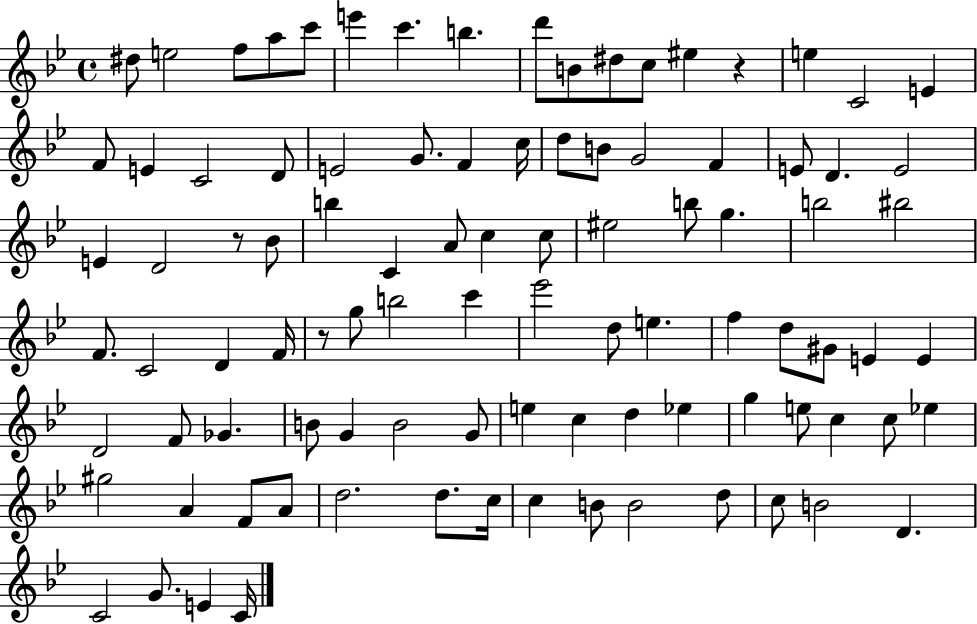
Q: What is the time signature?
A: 4/4